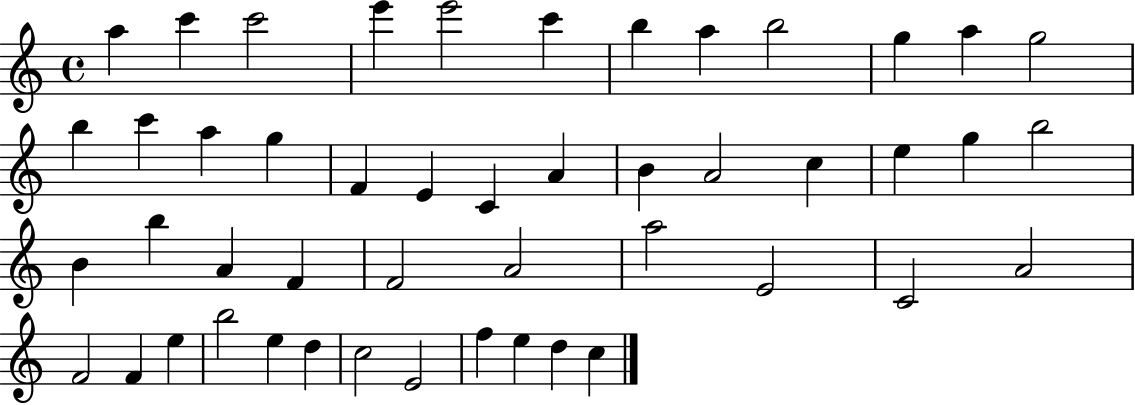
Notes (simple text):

A5/q C6/q C6/h E6/q E6/h C6/q B5/q A5/q B5/h G5/q A5/q G5/h B5/q C6/q A5/q G5/q F4/q E4/q C4/q A4/q B4/q A4/h C5/q E5/q G5/q B5/h B4/q B5/q A4/q F4/q F4/h A4/h A5/h E4/h C4/h A4/h F4/h F4/q E5/q B5/h E5/q D5/q C5/h E4/h F5/q E5/q D5/q C5/q